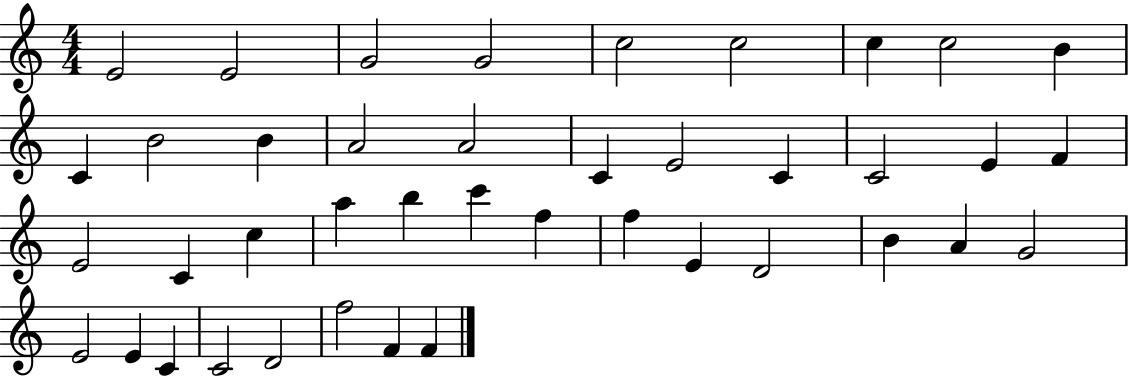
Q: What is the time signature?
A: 4/4